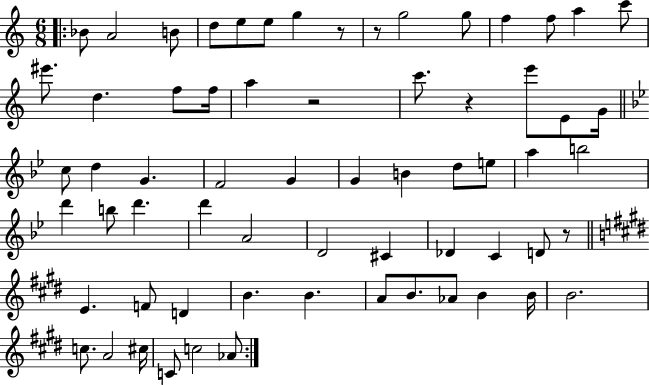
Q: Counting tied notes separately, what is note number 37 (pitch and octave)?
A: D6